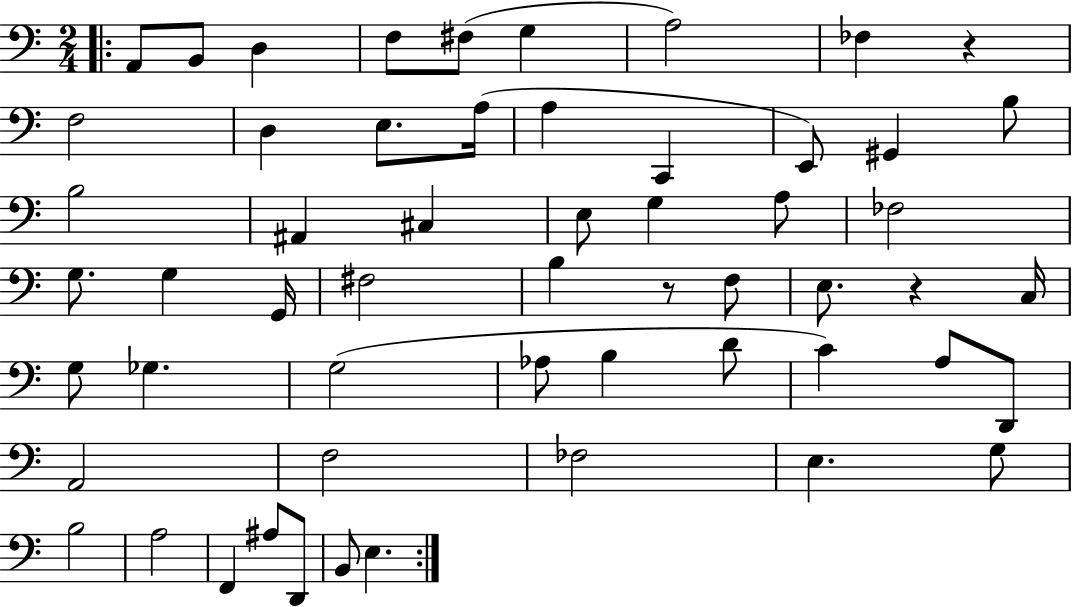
A2/e B2/e D3/q F3/e F#3/e G3/q A3/h Fb3/q R/q F3/h D3/q E3/e. A3/s A3/q C2/q E2/e G#2/q B3/e B3/h A#2/q C#3/q E3/e G3/q A3/e Fb3/h G3/e. G3/q G2/s F#3/h B3/q R/e F3/e E3/e. R/q C3/s G3/e Gb3/q. G3/h Ab3/e B3/q D4/e C4/q A3/e D2/e A2/h F3/h Fb3/h E3/q. G3/e B3/h A3/h F2/q A#3/e D2/e B2/e E3/q.